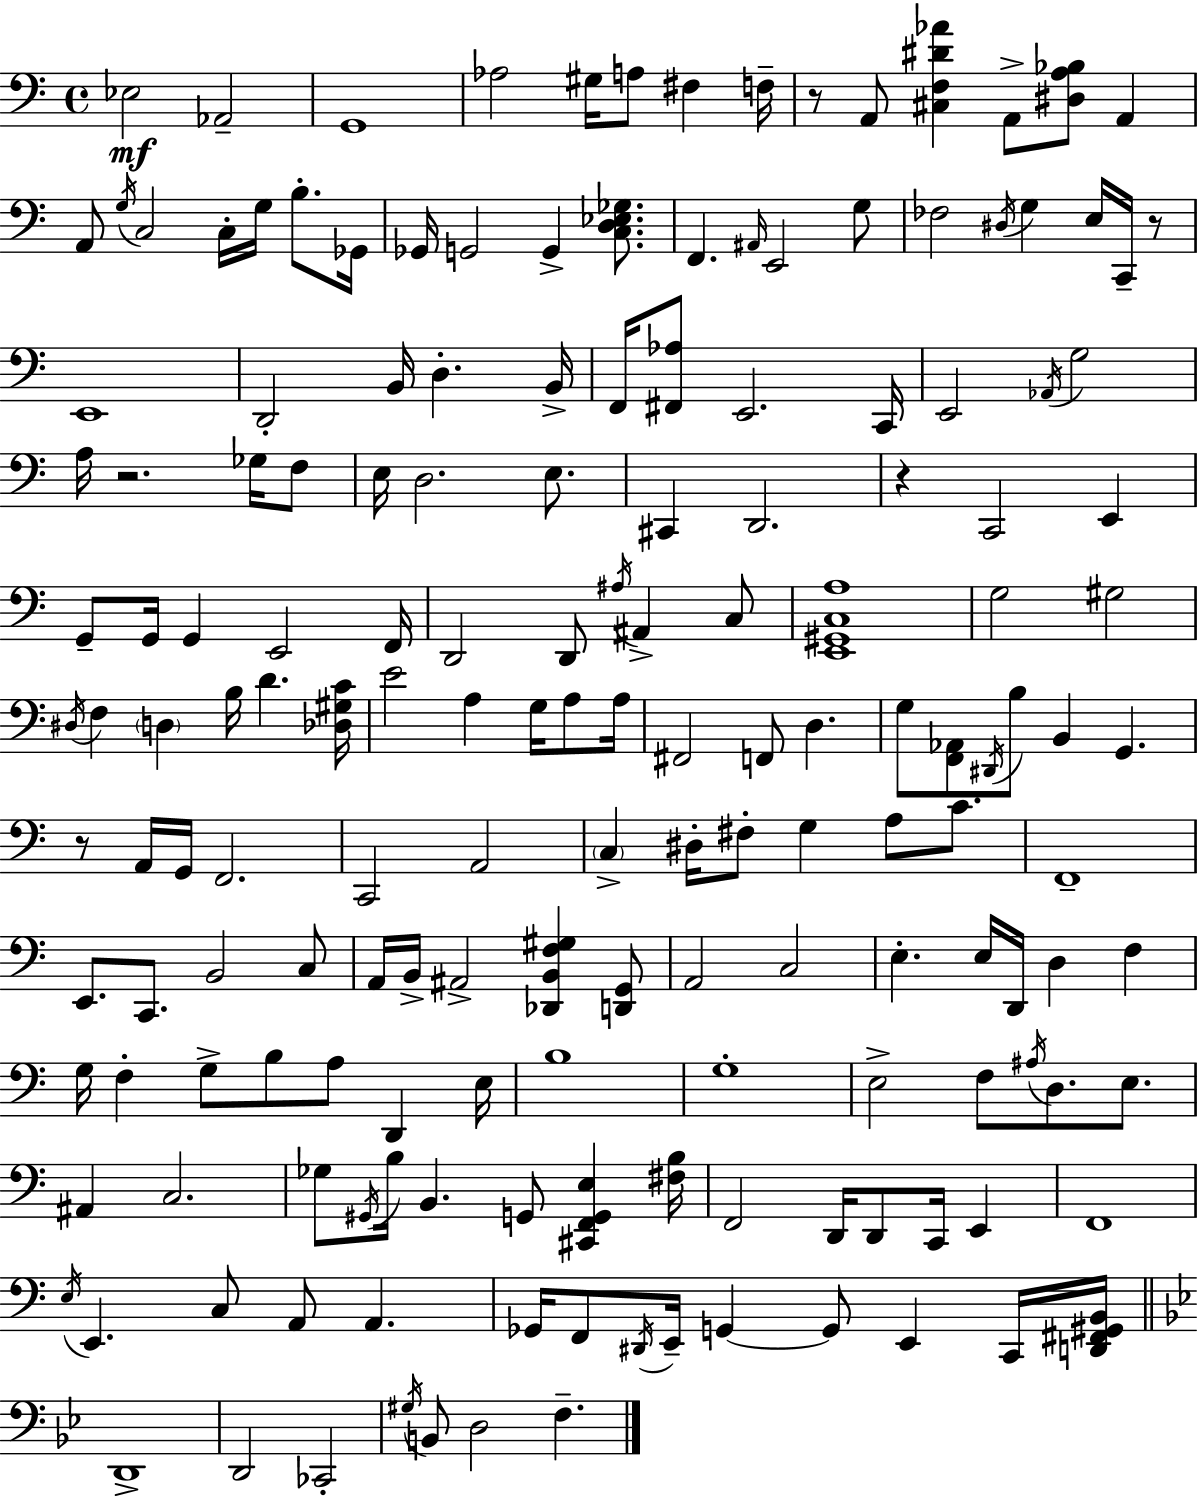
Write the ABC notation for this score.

X:1
T:
M:C
L:1/8
K:Am clef=bass
!mf!_E,4 !tenuto!_A,,4 | G,,8 | _A,4 ^G,/2 =A, ^F,2 !tenuto!=F,/2 | z A,, [^C,F,^D_A]2 !accent!=A,, [^D,=A,_B,] =A,,2 |
A,, {/G,/2} C,4 .C,/2 G,/2 .B,3/2 _G,,/2 | _G,,/2 =G,,4 !accent!=G,,2 [C,D,_E,_G,]3/2 | F,,3 {^A,,/2} E,,4 G, | _F,4 {/^D,/2} G,2 E,/2 !tenuto!C,,/2 z |
E,,8 | .D,,4 B,,/2 .D,3 !accent!B,,/2 | F,,/2 [^F,,_A,] E,,6 C,,/2 | E,,4 {/_A,,/2} G,4 |
A,/2 z6 _G,/2 F, | E,/2 D,6 E,3/2 | ^C,,2 D,,6 | z2 C,,4 E,,2 |
!tenuto!G,, G,,/2 G,,2 E,,4 F,,/2 | D,,4 D,, {/^A,/2} !accent!^A,,2 C, | [E,,^G,,C,A,]8 | G,4 ^G,4 |
{/^D,/2} F,2 =D,2 B,/2 =D3 [_D,^G,C]/2 | E4 A,2 G,/2 A, A,/2 | ^F,,4 =F,, D,3 | G, [F,,_A,,] {/^D,,/2} B, B,,2 G,,3 |
z A,,/2 G,,/2 F,,6 | C,,4 A,,4 | !accent!C,2 .^D,/2 .^F, G,2 A, C3/2 | !tenuto!F,,8 |
E,,3/2 C,,3/2 B,,4 C, | A,,/2 !accent!B,,/2 !accent!^A,,4 [_D,,B,,F,^G,]2 [=D,,=G,,] | A,,4 C,4 | .E,3 E,/2 D,,/2 D,2 F,2 |
G,/2 .F,2 !accent!G, B, A, D,,2 E,/2 | B,8 | .G,8 | !accent!E,4 F, {/^A,/2} D,3/2 E,3/2 |
^A,,2 C,6 | _G, {/^G,,/2} B,/2 B,,3 =G,, [^C,,F,,=G,,E,]2 [^F,B,]/2 | F,,4 D,,/2 D,, C,,/2 E,,2 | F,,8 |
{/E,/2} E,,3 C, A,, A,,3 | _G,,/2 F,, {/^D,,/2} !tenuto!E,,/2 =G,,2- =G,, E,,2 C,,/2 [=D,,^F,,^G,,B,,]/2 ||
K:Gm clef=bass
!accent!D,,8 | D,,4 ._C,,4 | {/^G,/2} =B,, D,4 !tenuto!F,3 |]